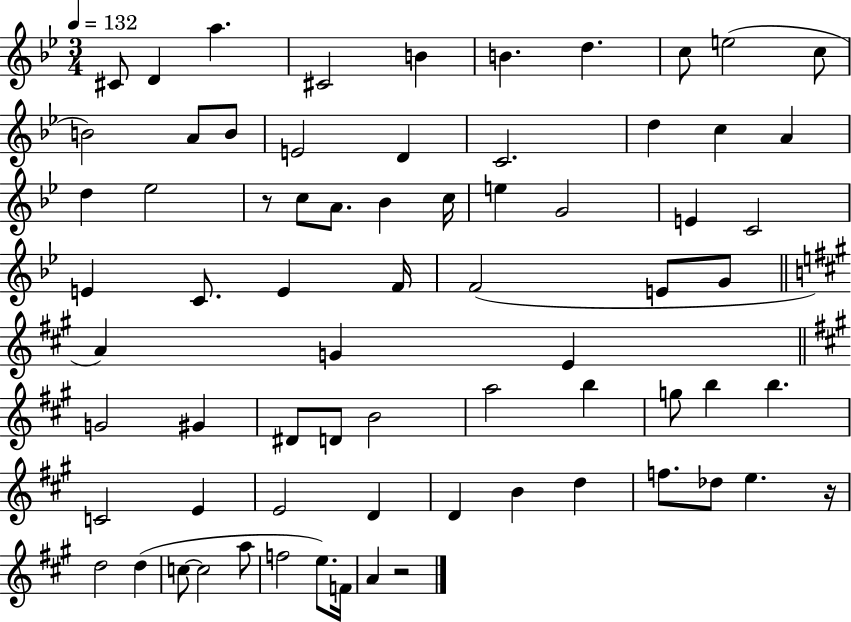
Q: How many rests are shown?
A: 3